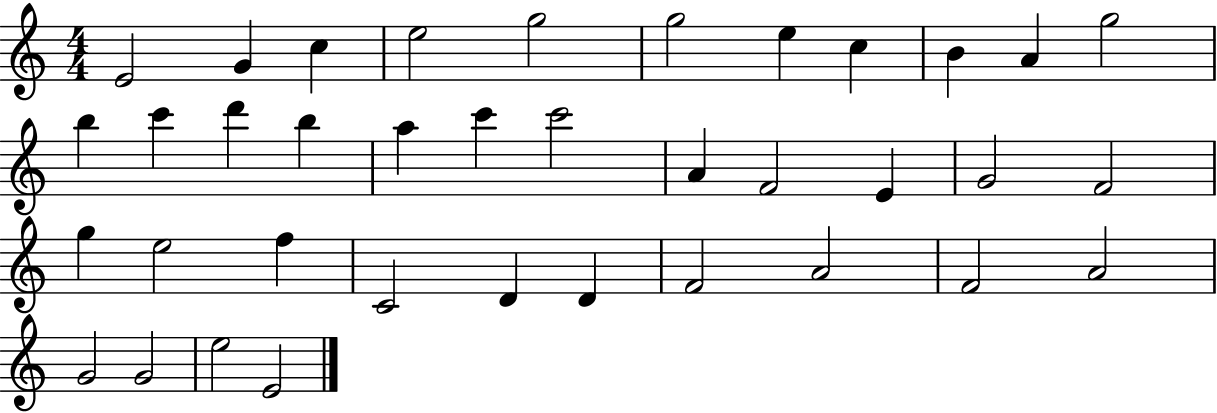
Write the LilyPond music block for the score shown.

{
  \clef treble
  \numericTimeSignature
  \time 4/4
  \key c \major
  e'2 g'4 c''4 | e''2 g''2 | g''2 e''4 c''4 | b'4 a'4 g''2 | \break b''4 c'''4 d'''4 b''4 | a''4 c'''4 c'''2 | a'4 f'2 e'4 | g'2 f'2 | \break g''4 e''2 f''4 | c'2 d'4 d'4 | f'2 a'2 | f'2 a'2 | \break g'2 g'2 | e''2 e'2 | \bar "|."
}